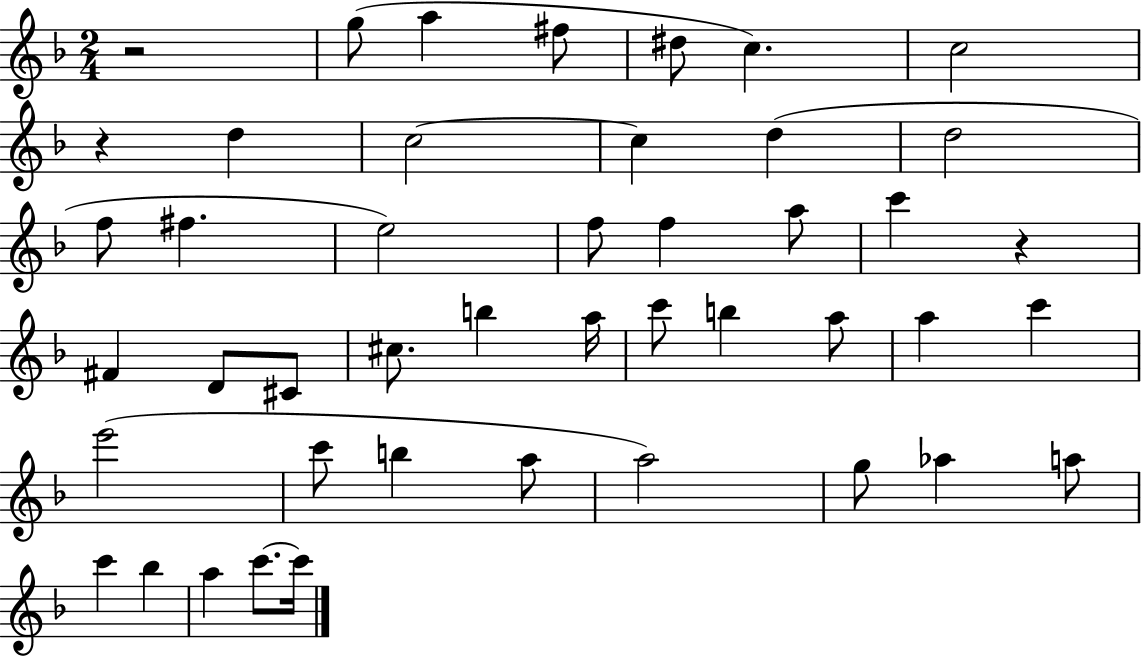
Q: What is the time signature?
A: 2/4